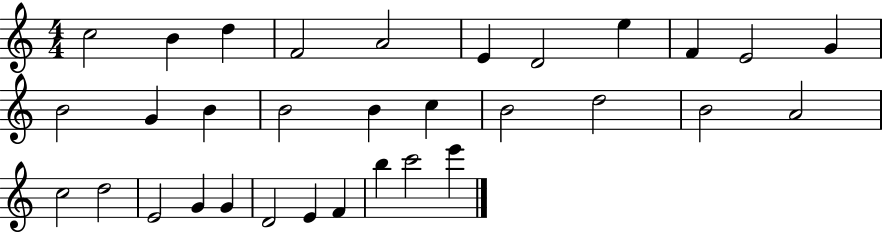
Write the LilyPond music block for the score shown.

{
  \clef treble
  \numericTimeSignature
  \time 4/4
  \key c \major
  c''2 b'4 d''4 | f'2 a'2 | e'4 d'2 e''4 | f'4 e'2 g'4 | \break b'2 g'4 b'4 | b'2 b'4 c''4 | b'2 d''2 | b'2 a'2 | \break c''2 d''2 | e'2 g'4 g'4 | d'2 e'4 f'4 | b''4 c'''2 e'''4 | \break \bar "|."
}